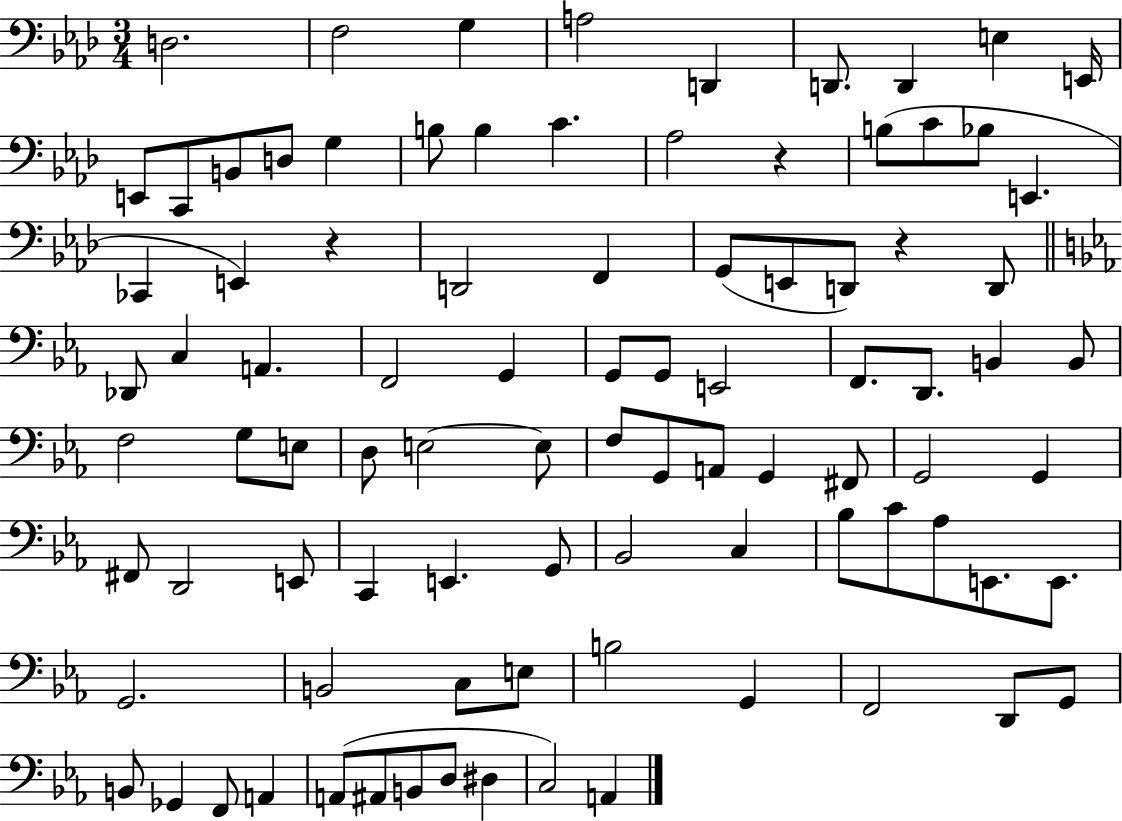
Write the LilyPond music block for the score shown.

{
  \clef bass
  \numericTimeSignature
  \time 3/4
  \key aes \major
  d2. | f2 g4 | a2 d,4 | d,8. d,4 e4 e,16 | \break e,8 c,8 b,8 d8 g4 | b8 b4 c'4. | aes2 r4 | b8( c'8 bes8 e,4. | \break ces,4 e,4) r4 | d,2 f,4 | g,8( e,8 d,8) r4 d,8 | \bar "||" \break \key ees \major des,8 c4 a,4. | f,2 g,4 | g,8 g,8 e,2 | f,8. d,8. b,4 b,8 | \break f2 g8 e8 | d8 e2~ e8 | f8 g,8 a,8 g,4 fis,8 | g,2 g,4 | \break fis,8 d,2 e,8 | c,4 e,4. g,8 | bes,2 c4 | bes8 c'8 aes8 e,8. e,8. | \break g,2. | b,2 c8 e8 | b2 g,4 | f,2 d,8 g,8 | \break b,8 ges,4 f,8 a,4 | a,8( ais,8 b,8 d8 dis4 | c2) a,4 | \bar "|."
}